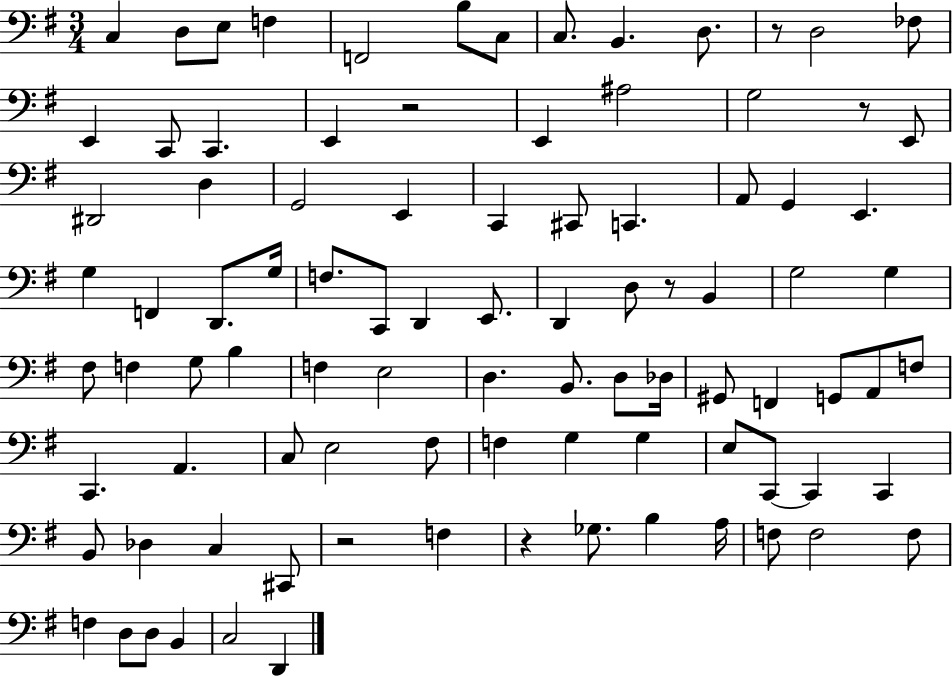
C3/q D3/e E3/e F3/q F2/h B3/e C3/e C3/e. B2/q. D3/e. R/e D3/h Fb3/e E2/q C2/e C2/q. E2/q R/h E2/q A#3/h G3/h R/e E2/e D#2/h D3/q G2/h E2/q C2/q C#2/e C2/q. A2/e G2/q E2/q. G3/q F2/q D2/e. G3/s F3/e. C2/e D2/q E2/e. D2/q D3/e R/e B2/q G3/h G3/q F#3/e F3/q G3/e B3/q F3/q E3/h D3/q. B2/e. D3/e Db3/s G#2/e F2/q G2/e A2/e F3/e C2/q. A2/q. C3/e E3/h F#3/e F3/q G3/q G3/q E3/e C2/e C2/q C2/q B2/e Db3/q C3/q C#2/e R/h F3/q R/q Gb3/e. B3/q A3/s F3/e F3/h F3/e F3/q D3/e D3/e B2/q C3/h D2/q